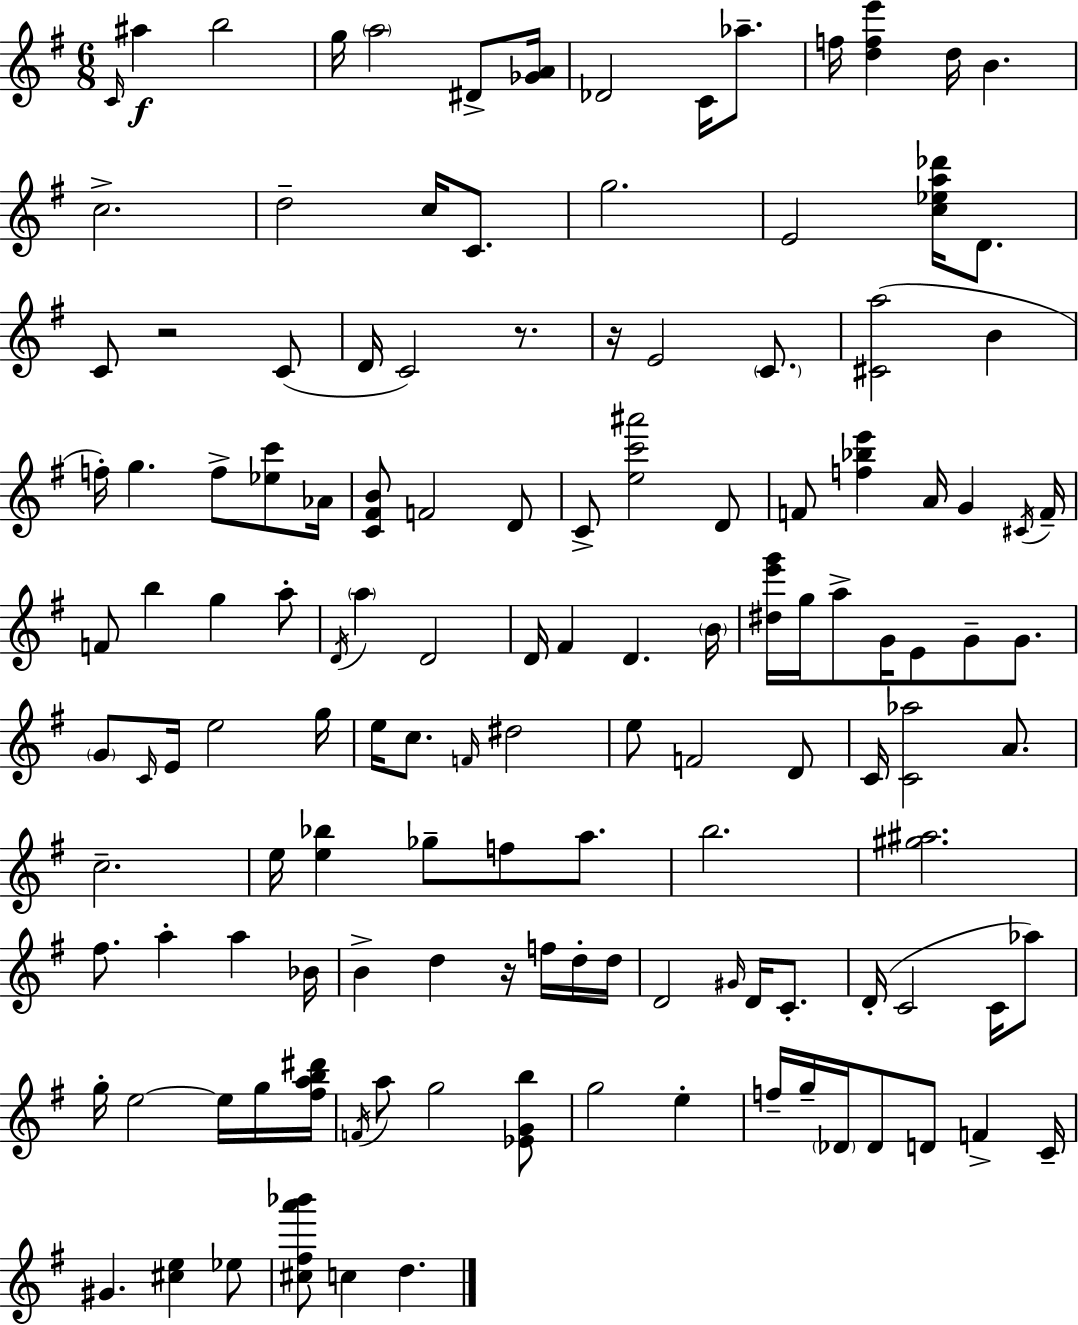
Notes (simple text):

{C4/s} A#5/q B5/h G5/s A5/h D#4/e [Gb4,A4]/s Db4/h C4/s Ab5/e. F5/s [D5,F5,E6]/q D5/s B4/q. C5/h. D5/h C5/s C4/e. G5/h. E4/h [C5,Eb5,A5,Db6]/s D4/e. C4/e R/h C4/e D4/s C4/h R/e. R/s E4/h C4/e. [C#4,A5]/h B4/q F5/s G5/q. F5/e [Eb5,C6]/e Ab4/s [C4,F#4,B4]/e F4/h D4/e C4/e [E5,C6,A#6]/h D4/e F4/e [F5,Bb5,E6]/q A4/s G4/q {C#4/s} F4/s F4/e B5/q G5/q A5/e {D4/s} A5/q D4/h D4/s F#4/q D4/q. B4/s [D#5,E6,G6]/s G5/s A5/e G4/s E4/e G4/e G4/e. G4/e {C4/s} E4/s E5/h G5/s E5/s C5/e. {F4/s} D#5/h E5/e F4/h D4/e C4/s [C4,Ab5]/h A4/e. C5/h. E5/s [E5,Bb5]/q Gb5/e F5/e A5/e. B5/h. [G#5,A#5]/h. F#5/e. A5/q A5/q Bb4/s B4/q D5/q R/s F5/s D5/s D5/s D4/h {G#4/s} D4/s C4/e. D4/s C4/h C4/s Ab5/e G5/s E5/h E5/s G5/s [F#5,A5,B5,D#6]/s {F4/s} A5/e G5/h [Eb4,G4,B5]/e G5/h E5/q F5/s G5/s Db4/s Db4/e D4/e F4/q C4/s G#4/q. [C#5,E5]/q Eb5/e [C#5,F#5,A6,Bb6]/e C5/q D5/q.